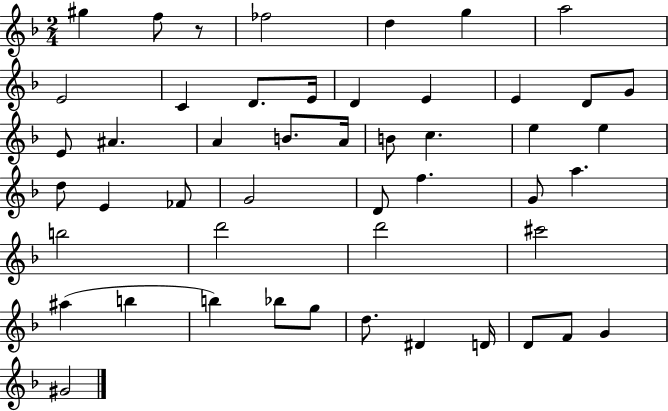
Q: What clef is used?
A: treble